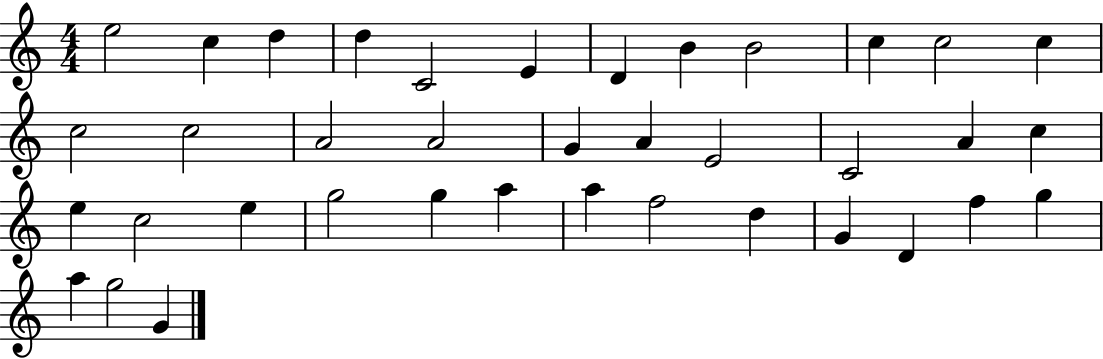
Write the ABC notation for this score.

X:1
T:
M:4/4
L:1/8
K:C
e4 c2 d2 | d2 C4 E2 | D2 B2 B4 | c2 c4 c2 |
c4 c4 | A4 A4 | G2 A2 E4 | C4 A2 c2 |
e2 c4 e2 | g4 g2 a2 | a2 f4 d2 | G2 D2 f2 g2 |
a2 g4 G2 |]